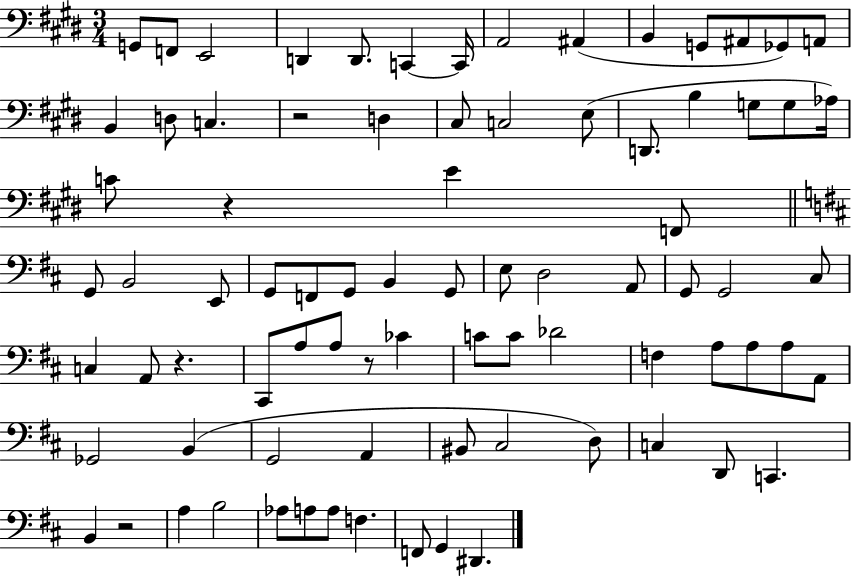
{
  \clef bass
  \numericTimeSignature
  \time 3/4
  \key e \major
  g,8 f,8 e,2 | d,4 d,8. c,4~ c,16 | a,2 ais,4( | b,4 g,8 ais,8 ges,8) a,8 | \break b,4 d8 c4. | r2 d4 | cis8 c2 e8( | d,8. b4 g8 g8 aes16) | \break c'8 r4 e'4 f,8 | \bar "||" \break \key d \major g,8 b,2 e,8 | g,8 f,8 g,8 b,4 g,8 | e8 d2 a,8 | g,8 g,2 cis8 | \break c4 a,8 r4. | cis,8 a8 a8 r8 ces'4 | c'8 c'8 des'2 | f4 a8 a8 a8 a,8 | \break ges,2 b,4( | g,2 a,4 | bis,8 cis2 d8) | c4 d,8 c,4. | \break b,4 r2 | a4 b2 | aes8 a8 a8 f4. | f,8 g,4 dis,4. | \break \bar "|."
}